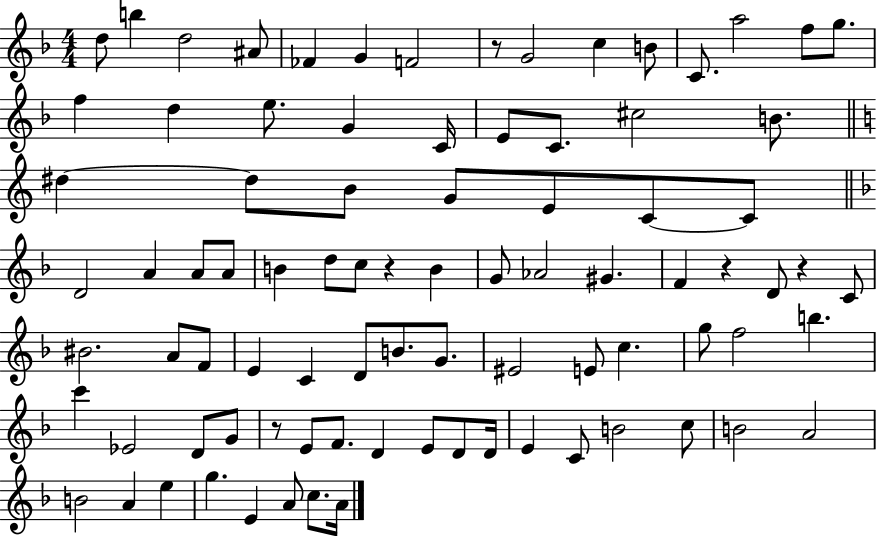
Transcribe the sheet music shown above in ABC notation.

X:1
T:
M:4/4
L:1/8
K:F
d =b2 d4 ^A | _F2 G2 =F4 | z G4 c2 =B | C3/2 a4 f g3/2 |
f2 d2 e3/2 G2 C/2 | E C3/2 ^c4 =B3/2 ||
K:Am
^d2- ^d B G E C- C ||
K:F
D4 A2 A A | =B2 d c z2 =B2 | G _A4 ^G3 | F2 z2 D z2 C |
^B6 A F | E2 C2 D =B3/2 G3/2 | ^E4 =E c3 | g f4 =b3 |
c'2 _E4 D G | z E F3/2 D2 E D D/2 | E2 C =B4 c | =B4 A4 |
=B4 A2 e2 | g3 E2 A c3/2 A/2 |]